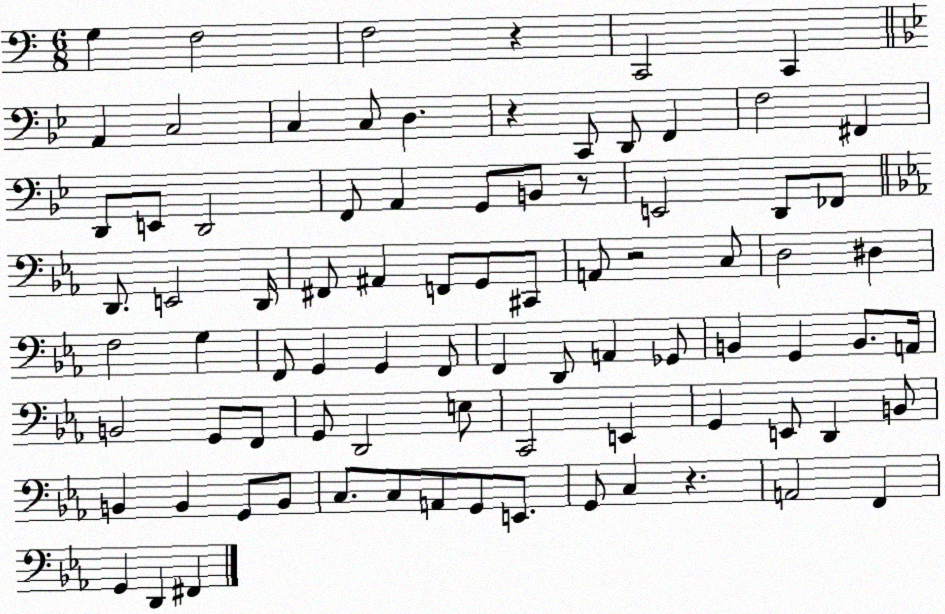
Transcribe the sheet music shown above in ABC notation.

X:1
T:
M:6/8
L:1/8
K:C clef=bass
G,2 F,4 | F,4 z2 | C,,4 C,,2 ||
K:Gm clef=bass
A,,2 C,4 | C,2 C, D,3 | z2 C,, D,, F,,2 | F,4 ^F,,2 |
D,, =E,, D,,4 | F,, A,,2 G,, =B,, z | =E,,4 D,, _F,, ||
K:Eb clef=bass
D,,3/2 =E,,4 D,,/2 | ^F,, ^A,,2 =F,, G,, ^C,, | =A,, z4 C, | D,4 ^D,2 |
F,4 G,2 | F,, G,,2 G,,2 F,, | F,,2 D,, =A,,2 _G,, | =B,,2 G,,2 =B,,3/2 =A,,/2 |
=B,,4 G,, F,, | G,, D,,4 =E, | C,,4 =E,,2 | G,,2 =E,, D,,2 =B,, |
=B,,2 =B,,2 G,, =B,, | C,3/2 C, =A,, G,, =E,,3/2 | G,, C,2 z3 | =A,,4 F,,2 |
G,,2 D,,2 ^F,,2 |]